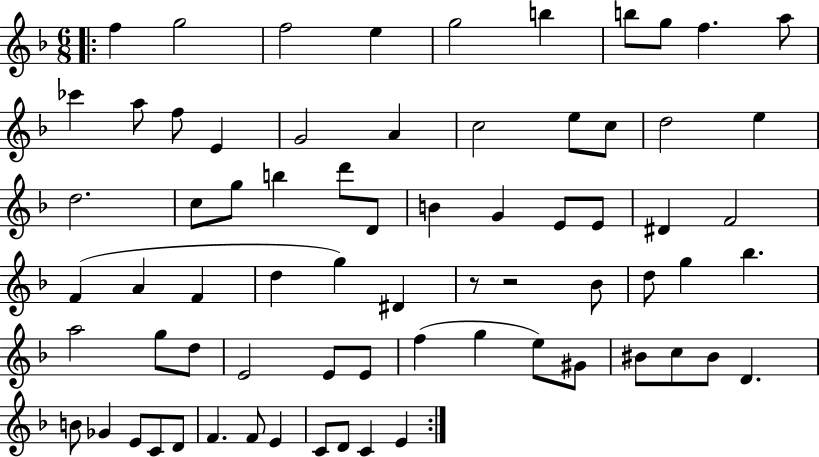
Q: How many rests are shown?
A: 2